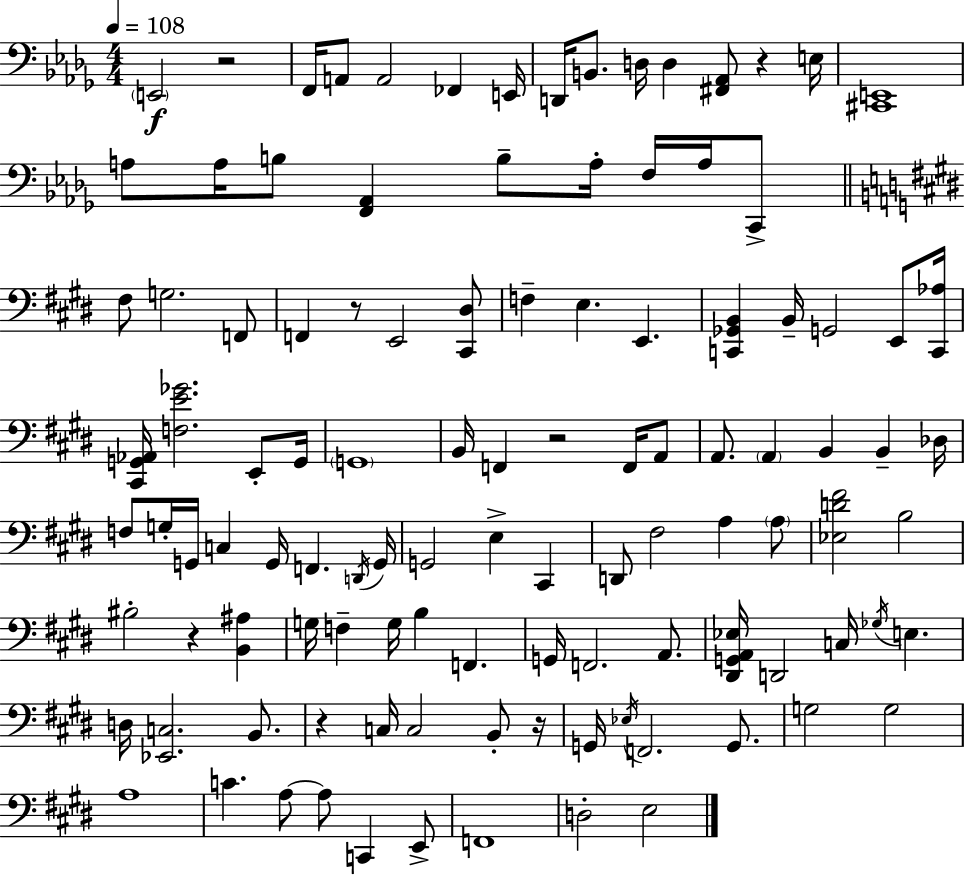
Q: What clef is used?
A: bass